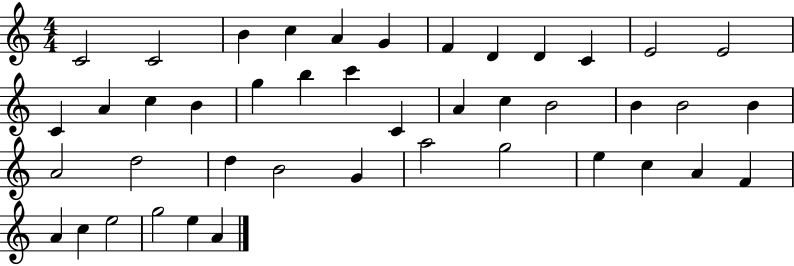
{
  \clef treble
  \numericTimeSignature
  \time 4/4
  \key c \major
  c'2 c'2 | b'4 c''4 a'4 g'4 | f'4 d'4 d'4 c'4 | e'2 e'2 | \break c'4 a'4 c''4 b'4 | g''4 b''4 c'''4 c'4 | a'4 c''4 b'2 | b'4 b'2 b'4 | \break a'2 d''2 | d''4 b'2 g'4 | a''2 g''2 | e''4 c''4 a'4 f'4 | \break a'4 c''4 e''2 | g''2 e''4 a'4 | \bar "|."
}